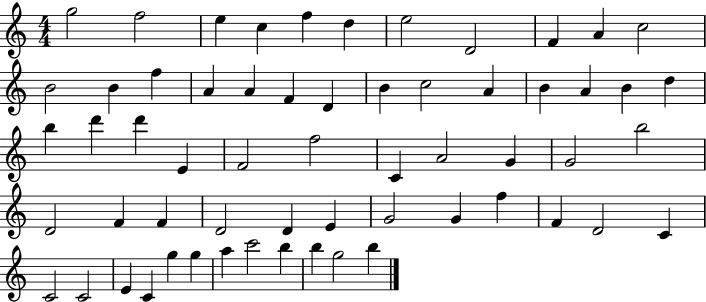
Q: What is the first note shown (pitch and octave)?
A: G5